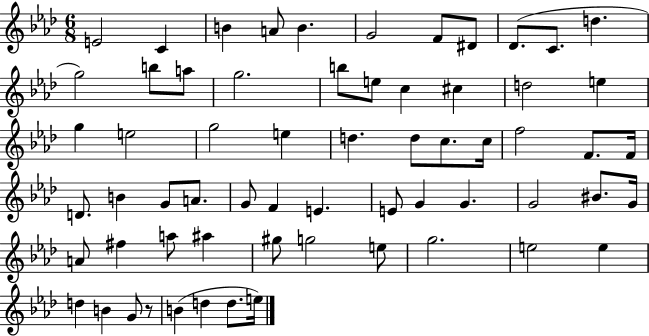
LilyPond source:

{
  \clef treble
  \numericTimeSignature
  \time 6/8
  \key aes \major
  e'2 c'4 | b'4 a'8 b'4. | g'2 f'8 dis'8 | des'8.( c'8. d''4. | \break g''2) b''8 a''8 | g''2. | b''8 e''8 c''4 cis''4 | d''2 e''4 | \break g''4 e''2 | g''2 e''4 | d''4. d''8 c''8. c''16 | f''2 f'8. f'16 | \break d'8. b'4 g'8 a'8. | g'8 f'4 e'4. | e'8 g'4 g'4. | g'2 bis'8. g'16 | \break a'8 fis''4 a''8 ais''4 | gis''8 g''2 e''8 | g''2. | e''2 e''4 | \break d''4 b'4 g'8 r8 | b'4( d''4 d''8. e''16) | \bar "|."
}